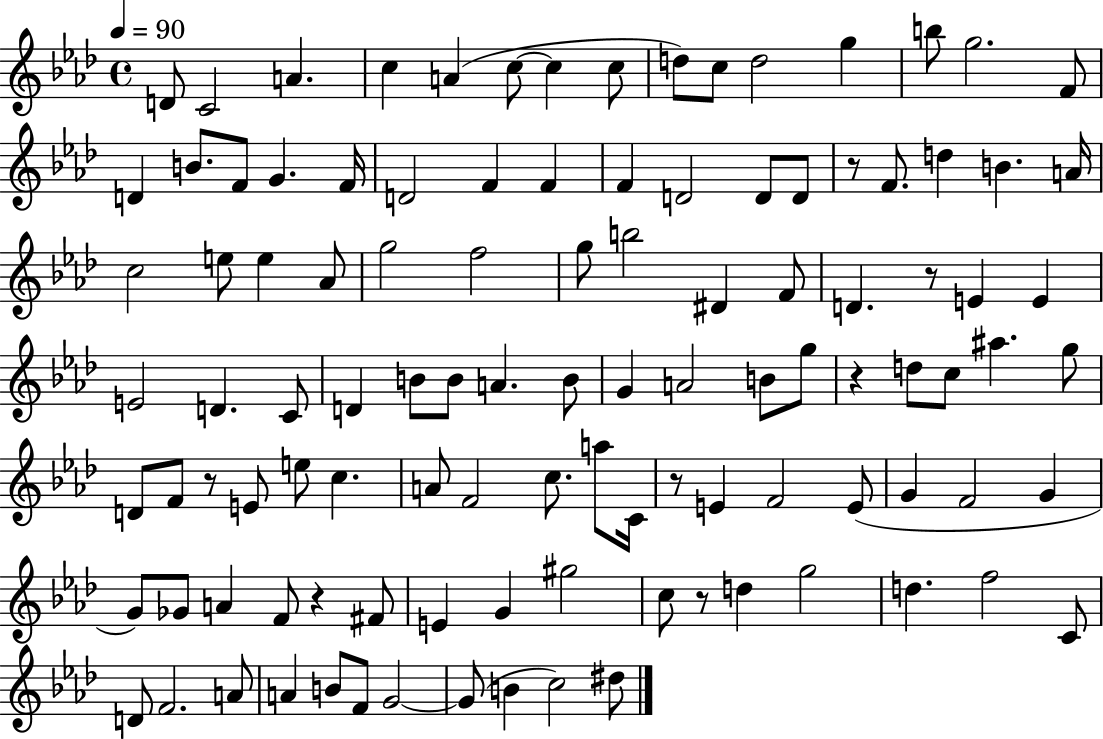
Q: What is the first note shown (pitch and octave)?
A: D4